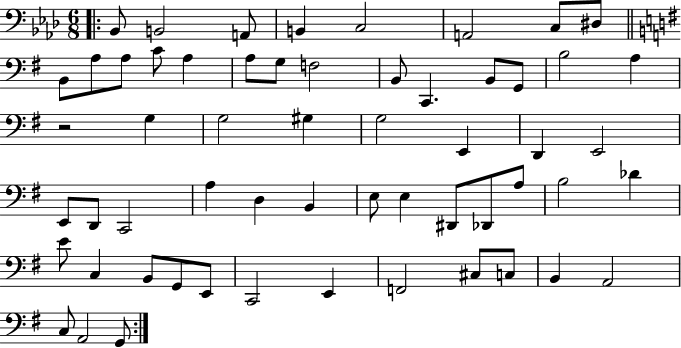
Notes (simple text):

Bb2/e B2/h A2/e B2/q C3/h A2/h C3/e D#3/e B2/e A3/e A3/e C4/e A3/q A3/e G3/e F3/h B2/e C2/q. B2/e G2/e B3/h A3/q R/h G3/q G3/h G#3/q G3/h E2/q D2/q E2/h E2/e D2/e C2/h A3/q D3/q B2/q E3/e E3/q D#2/e Db2/e A3/e B3/h Db4/q E4/e C3/q B2/e G2/e E2/e C2/h E2/q F2/h C#3/e C3/e B2/q A2/h C3/e A2/h G2/e